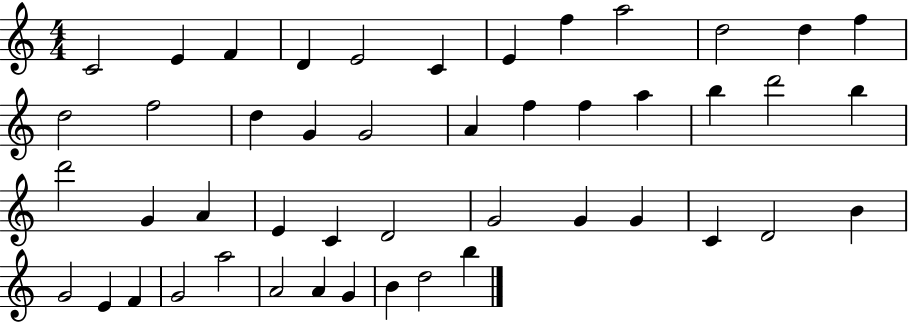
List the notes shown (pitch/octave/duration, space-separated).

C4/h E4/q F4/q D4/q E4/h C4/q E4/q F5/q A5/h D5/h D5/q F5/q D5/h F5/h D5/q G4/q G4/h A4/q F5/q F5/q A5/q B5/q D6/h B5/q D6/h G4/q A4/q E4/q C4/q D4/h G4/h G4/q G4/q C4/q D4/h B4/q G4/h E4/q F4/q G4/h A5/h A4/h A4/q G4/q B4/q D5/h B5/q